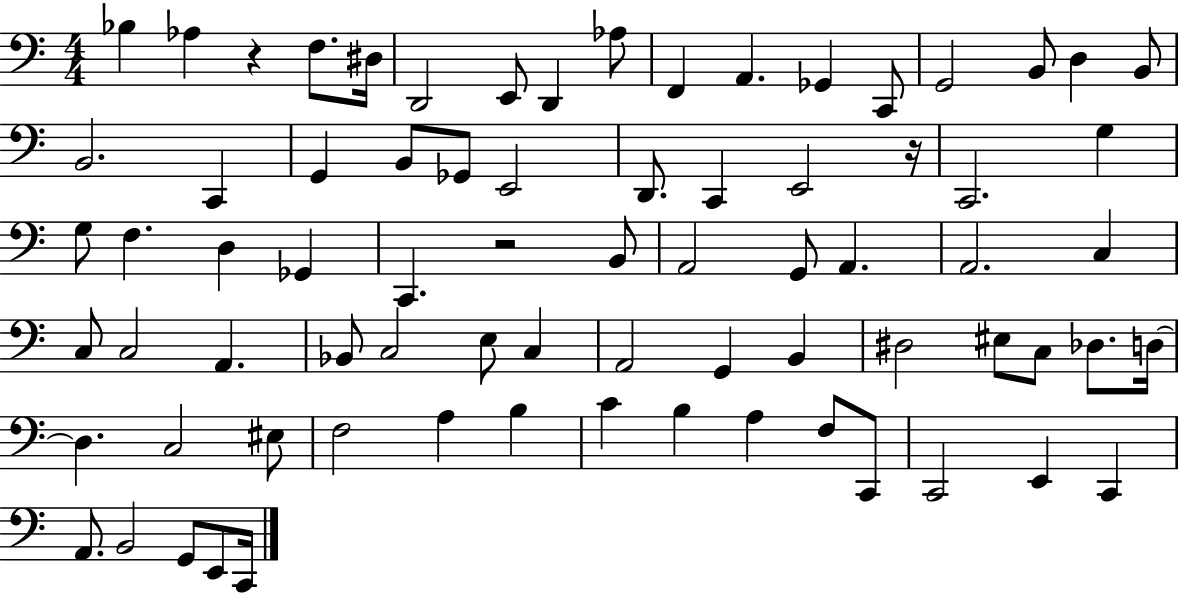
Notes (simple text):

Bb3/q Ab3/q R/q F3/e. D#3/s D2/h E2/e D2/q Ab3/e F2/q A2/q. Gb2/q C2/e G2/h B2/e D3/q B2/e B2/h. C2/q G2/q B2/e Gb2/e E2/h D2/e. C2/q E2/h R/s C2/h. G3/q G3/e F3/q. D3/q Gb2/q C2/q. R/h B2/e A2/h G2/e A2/q. A2/h. C3/q C3/e C3/h A2/q. Bb2/e C3/h E3/e C3/q A2/h G2/q B2/q D#3/h E#3/e C3/e Db3/e. D3/s D3/q. C3/h E#3/e F3/h A3/q B3/q C4/q B3/q A3/q F3/e C2/e C2/h E2/q C2/q A2/e. B2/h G2/e E2/e C2/s